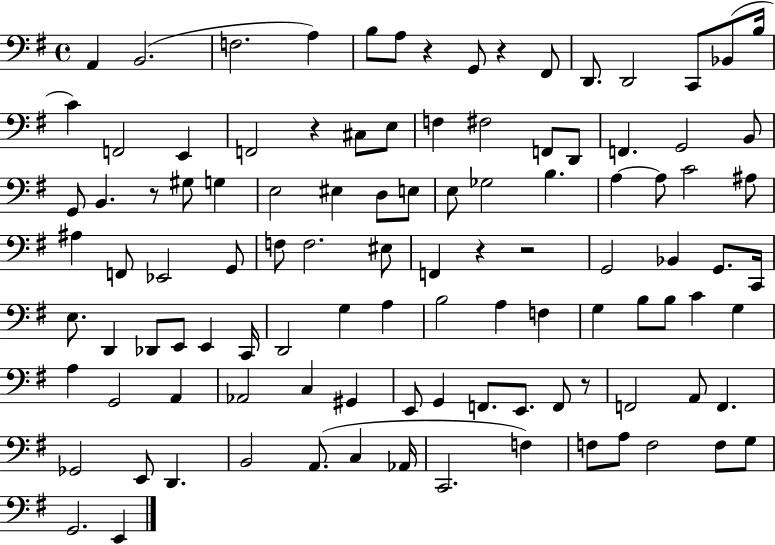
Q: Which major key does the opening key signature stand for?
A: G major